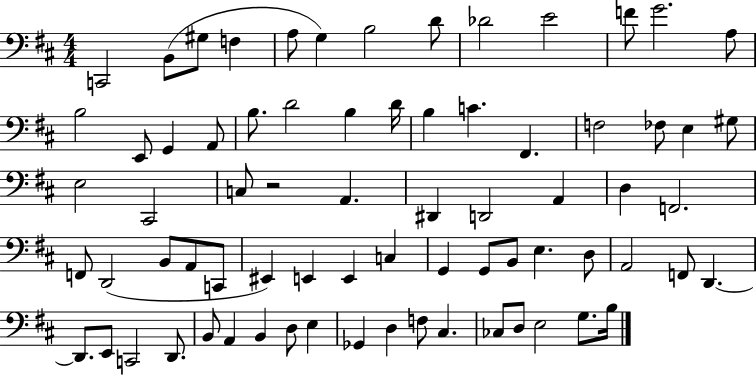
C2/h B2/e G#3/e F3/q A3/e G3/q B3/h D4/e Db4/h E4/h F4/e G4/h. A3/e B3/h E2/e G2/q A2/e B3/e. D4/h B3/q D4/s B3/q C4/q. F#2/q. F3/h Fb3/e E3/q G#3/e E3/h C#2/h C3/e R/h A2/q. D#2/q D2/h A2/q D3/q F2/h. F2/e D2/h B2/e A2/e C2/e E#2/q E2/q E2/q C3/q G2/q G2/e B2/e E3/q. D3/e A2/h F2/e D2/q. D2/e. E2/e C2/h D2/e. B2/e A2/q B2/q D3/e E3/q Gb2/q D3/q F3/e C#3/q. Cb3/e D3/e E3/h G3/e. B3/s